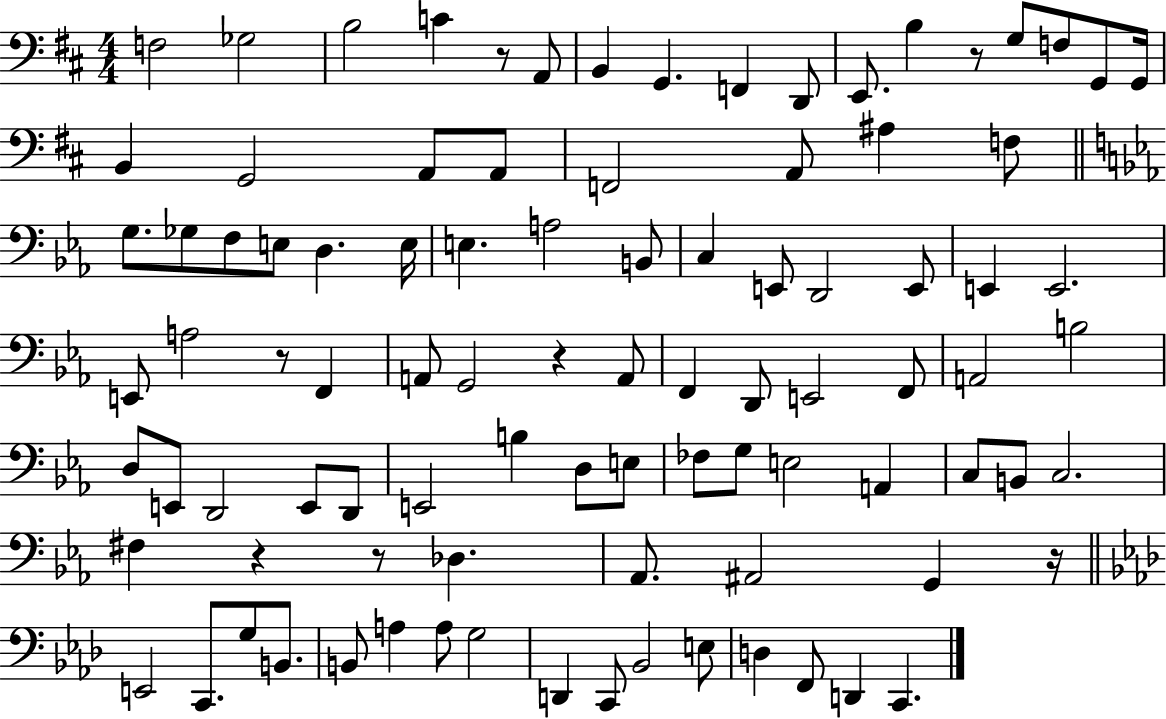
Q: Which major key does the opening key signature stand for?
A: D major